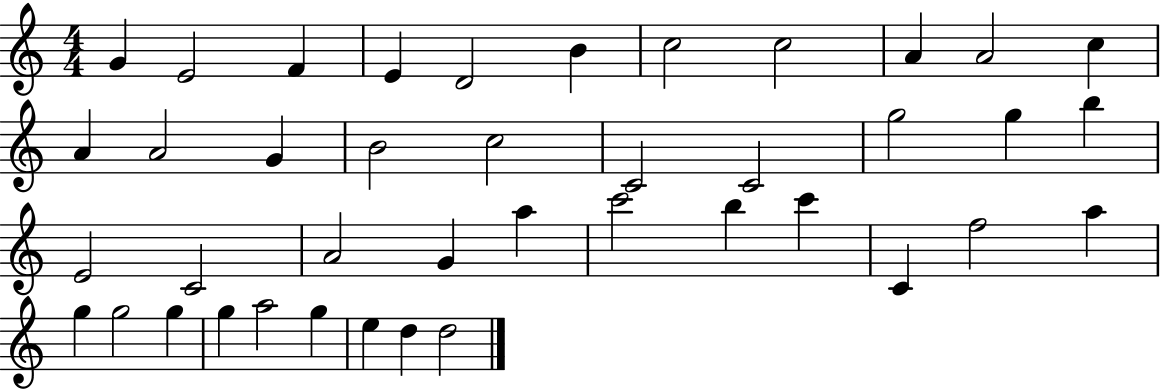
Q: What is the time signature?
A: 4/4